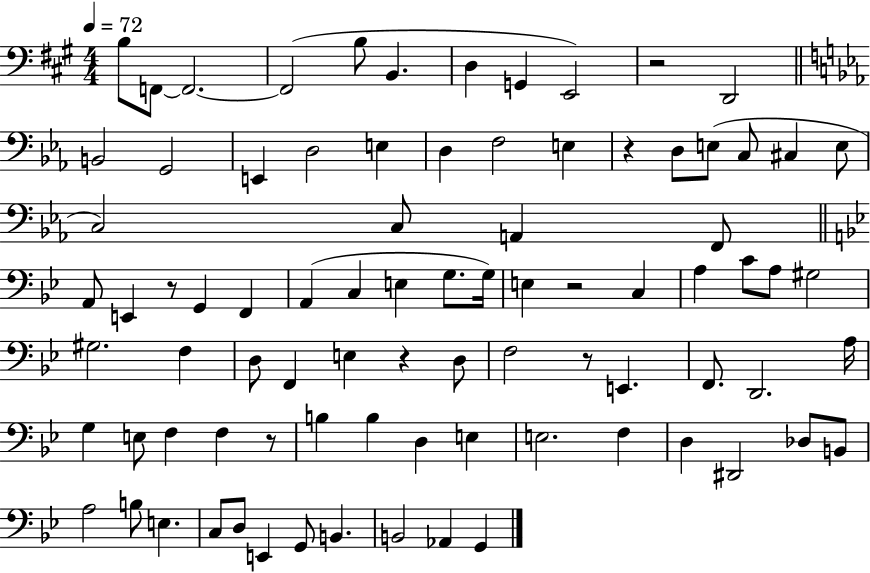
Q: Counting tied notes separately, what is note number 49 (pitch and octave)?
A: F3